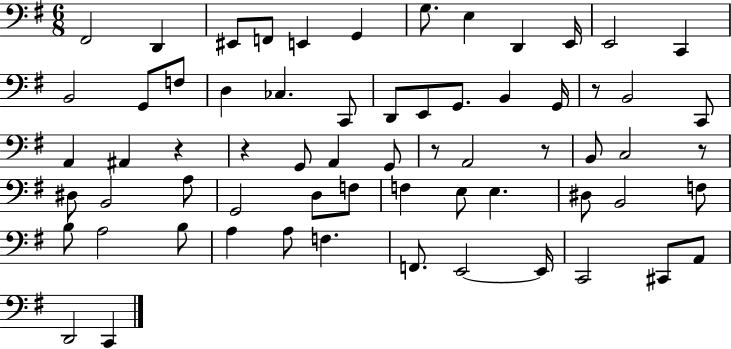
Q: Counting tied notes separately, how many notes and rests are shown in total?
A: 65